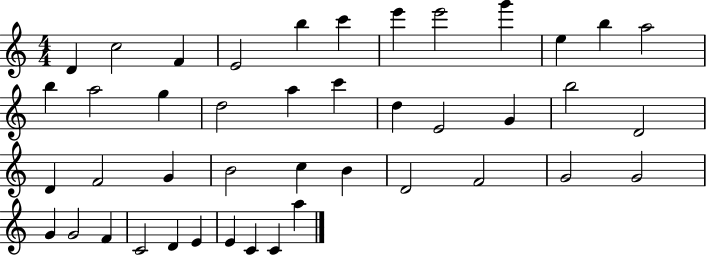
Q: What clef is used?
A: treble